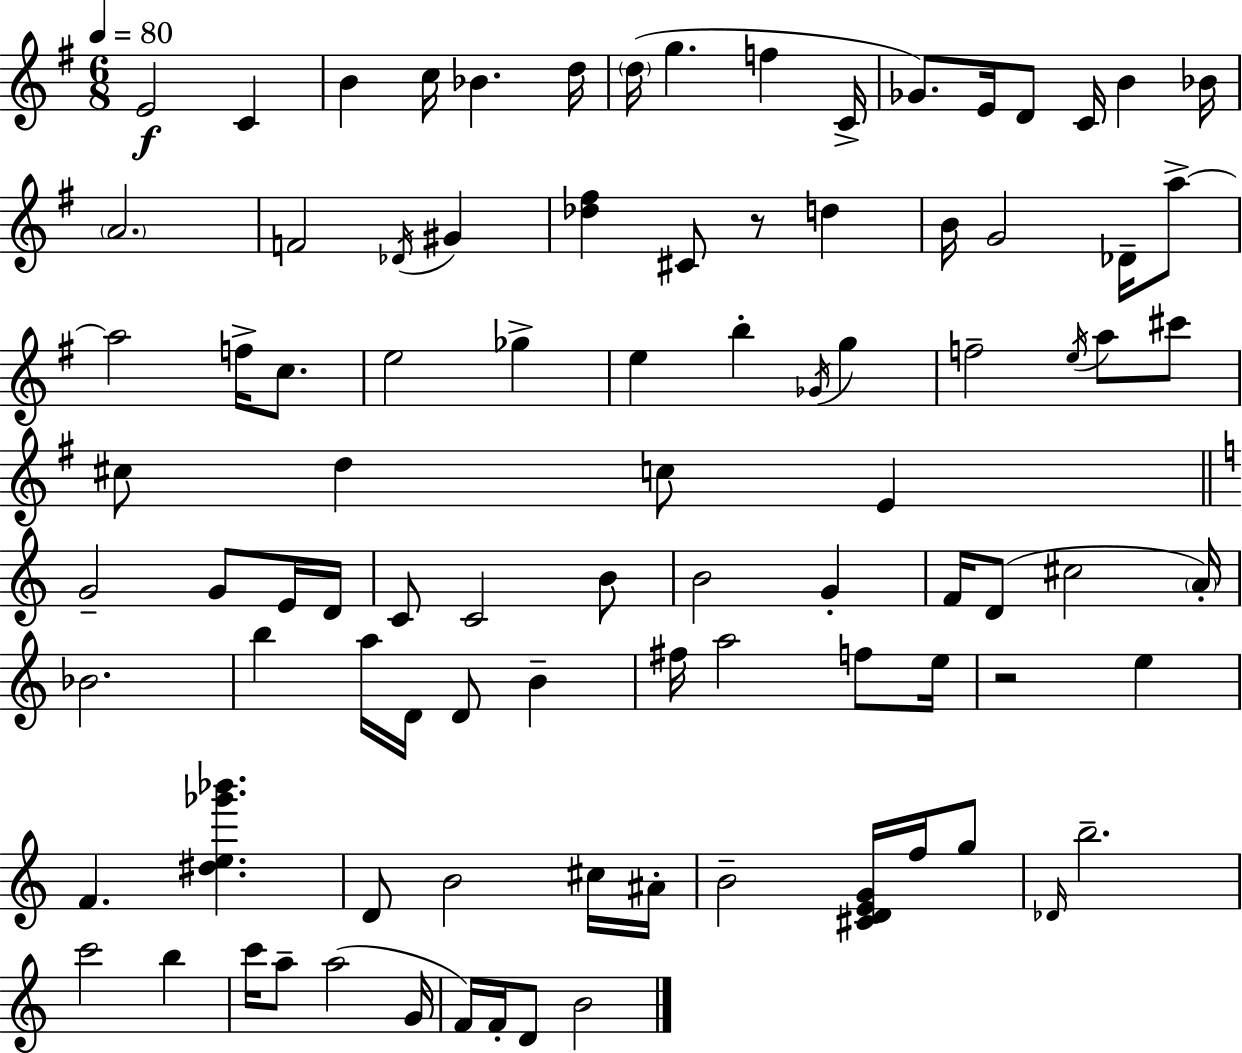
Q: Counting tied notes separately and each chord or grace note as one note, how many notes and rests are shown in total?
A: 92